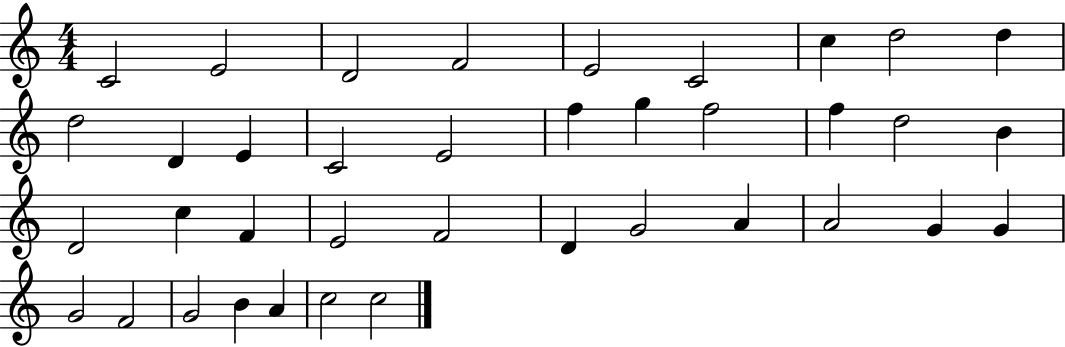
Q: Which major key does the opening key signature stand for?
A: C major